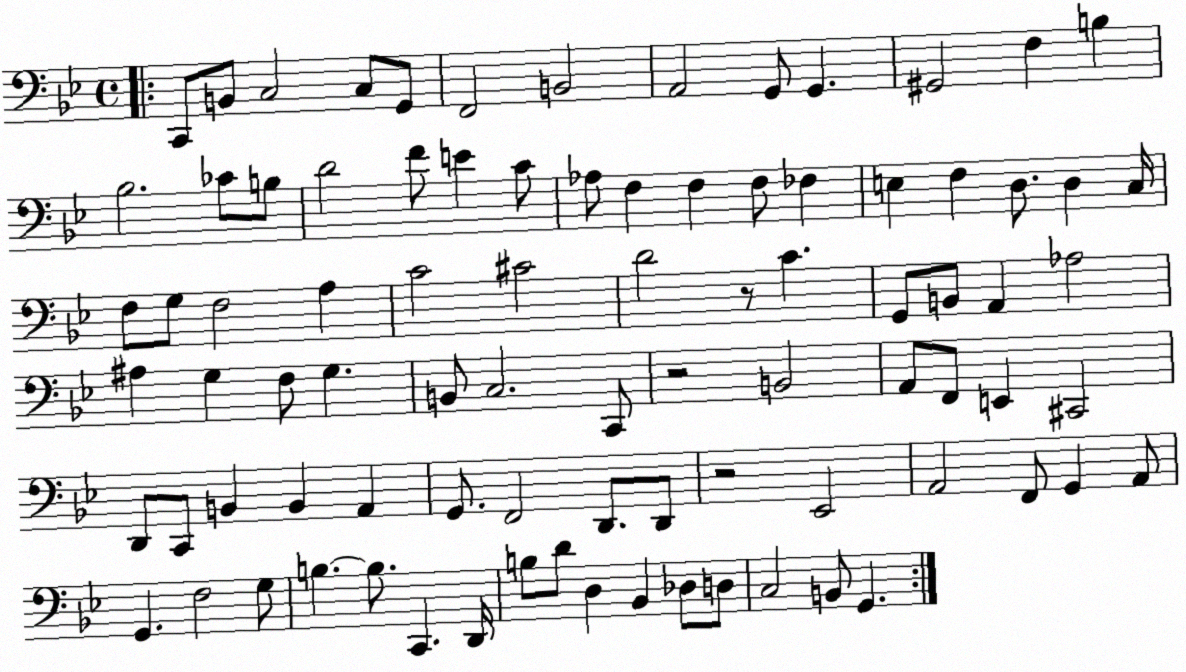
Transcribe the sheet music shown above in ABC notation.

X:1
T:
M:C
L:1/8
K:Bb clef=bass
|: C,, =B,, C,4 C, G,, | F,,4 =B,,4 | A,,4 G,, G,,3 | ^G,,4 F,2 =B,2 |
B,6 _C =B, | D4 F =E2 C | _A, F,2 F,2 F, _F,2 | =E,2 F,2 D,3/2 D,2 C,/2 |
F, G, F,4 A,2 | C4 ^C4 | D4 z C3 | G,, =B,, A,,2 _A,4 |
^A,2 G,2 F, G,3 | =B,, C,6 C,, | z4 =B,,4 | A,, F,, =E,,2 ^C,,4 |
D,, C,, =B,,2 =B,,2 A,,2 | G,,3/2 F,,4 D,,3/2 D,, | z4 E,,4 | A,,4 F,, G,,2 A,, |
G,,3 F,4 G, | =B,3- =B,3/2 C,,3 D,,/2 | =B, D D,2 _B,,2 _D, =D, | C,4 =B,, G,,3 :|